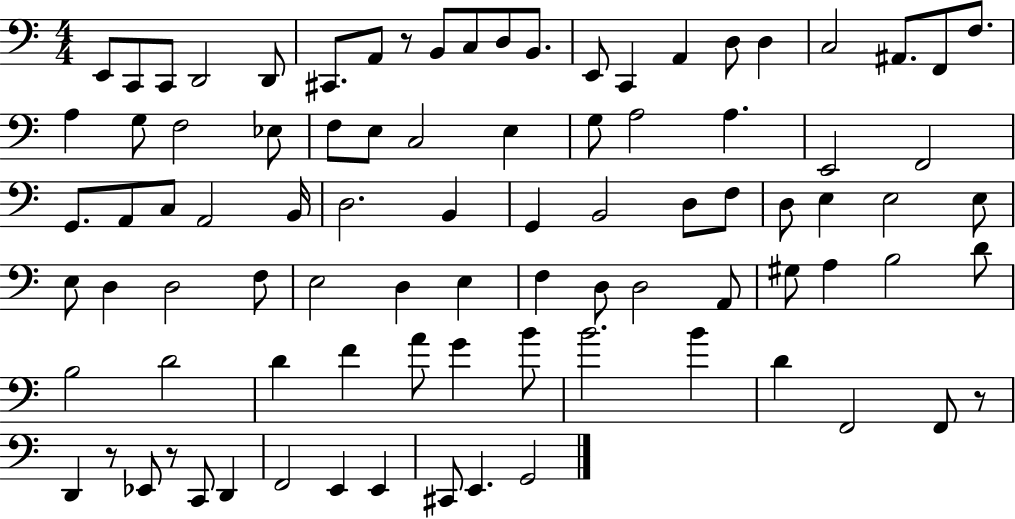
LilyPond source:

{
  \clef bass
  \numericTimeSignature
  \time 4/4
  \key c \major
  e,8 c,8 c,8 d,2 d,8 | cis,8. a,8 r8 b,8 c8 d8 b,8. | e,8 c,4 a,4 d8 d4 | c2 ais,8. f,8 f8. | \break a4 g8 f2 ees8 | f8 e8 c2 e4 | g8 a2 a4. | e,2 f,2 | \break g,8. a,8 c8 a,2 b,16 | d2. b,4 | g,4 b,2 d8 f8 | d8 e4 e2 e8 | \break e8 d4 d2 f8 | e2 d4 e4 | f4 d8 d2 a,8 | gis8 a4 b2 d'8 | \break b2 d'2 | d'4 f'4 a'8 g'4 b'8 | b'2. b'4 | d'4 f,2 f,8 r8 | \break d,4 r8 ees,8 r8 c,8 d,4 | f,2 e,4 e,4 | cis,8 e,4. g,2 | \bar "|."
}